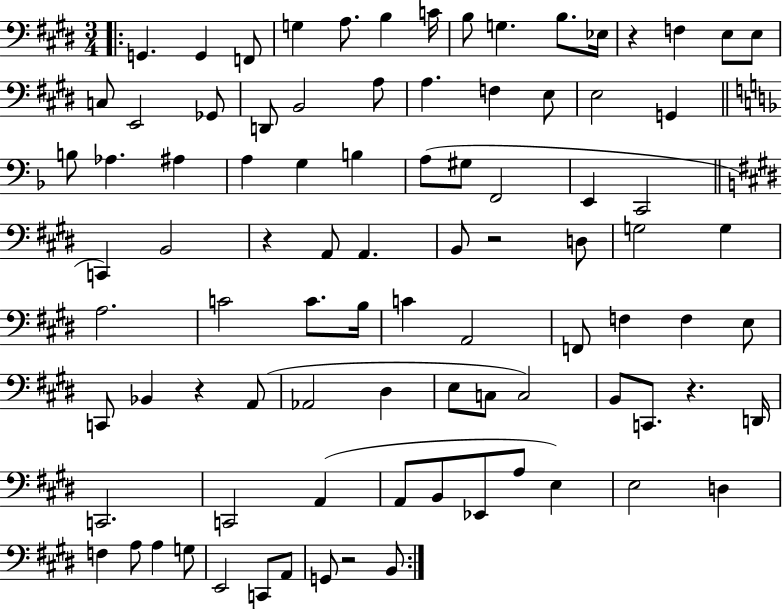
G2/q. G2/q F2/e G3/q A3/e. B3/q C4/s B3/e G3/q. B3/e. Eb3/s R/q F3/q E3/e E3/e C3/e E2/h Gb2/e D2/e B2/h A3/e A3/q. F3/q E3/e E3/h G2/q B3/e Ab3/q. A#3/q A3/q G3/q B3/q A3/e G#3/e F2/h E2/q C2/h C2/q B2/h R/q A2/e A2/q. B2/e R/h D3/e G3/h G3/q A3/h. C4/h C4/e. B3/s C4/q A2/h F2/e F3/q F3/q E3/e C2/e Bb2/q R/q A2/e Ab2/h D#3/q E3/e C3/e C3/h B2/e C2/e. R/q. D2/s C2/h. C2/h A2/q A2/e B2/e Eb2/e A3/e E3/q E3/h D3/q F3/q A3/e A3/q G3/e E2/h C2/e A2/e G2/e R/h B2/e